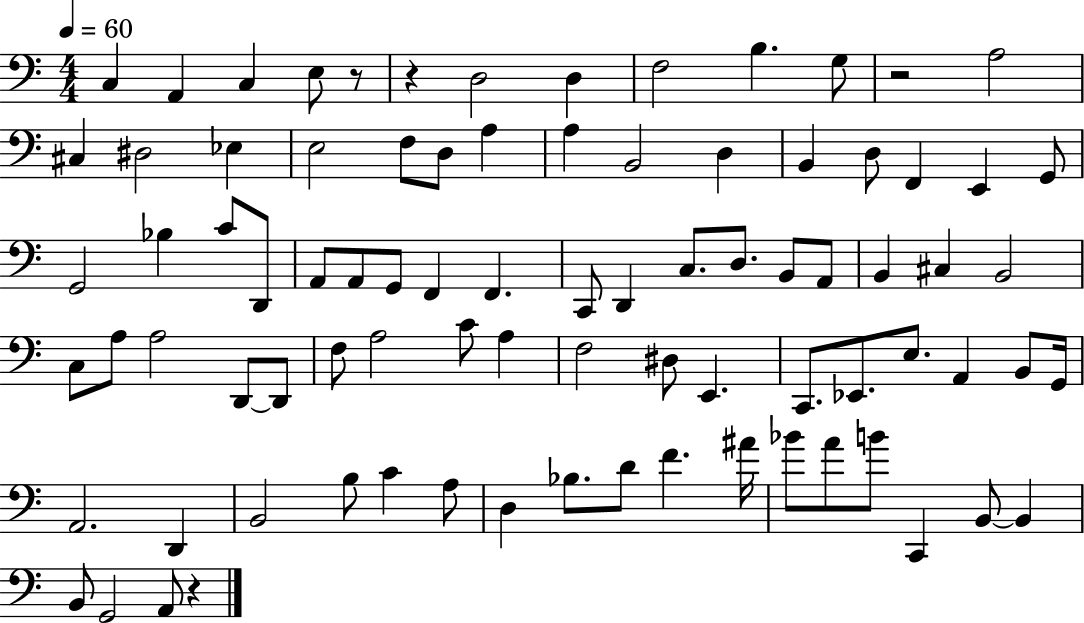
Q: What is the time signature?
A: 4/4